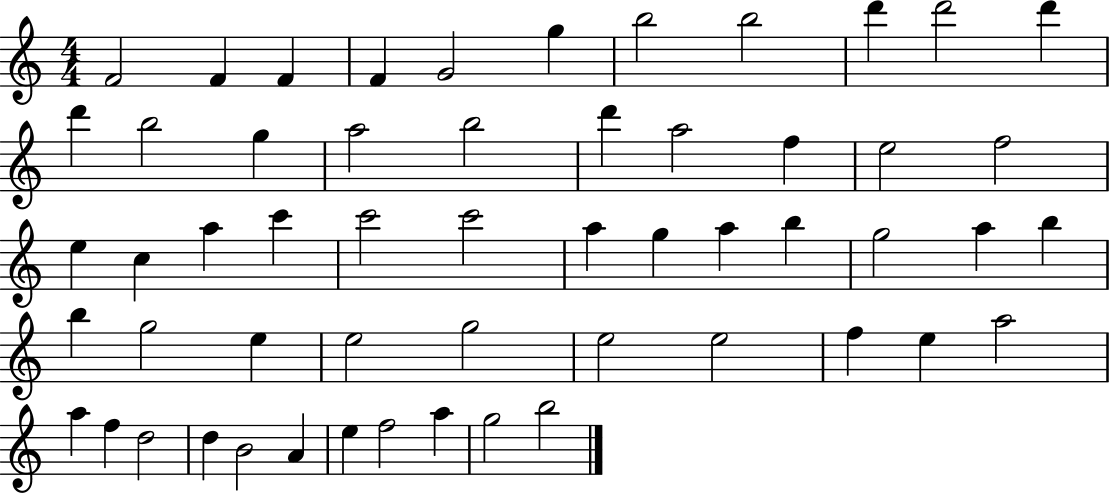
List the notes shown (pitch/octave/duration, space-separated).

F4/h F4/q F4/q F4/q G4/h G5/q B5/h B5/h D6/q D6/h D6/q D6/q B5/h G5/q A5/h B5/h D6/q A5/h F5/q E5/h F5/h E5/q C5/q A5/q C6/q C6/h C6/h A5/q G5/q A5/q B5/q G5/h A5/q B5/q B5/q G5/h E5/q E5/h G5/h E5/h E5/h F5/q E5/q A5/h A5/q F5/q D5/h D5/q B4/h A4/q E5/q F5/h A5/q G5/h B5/h